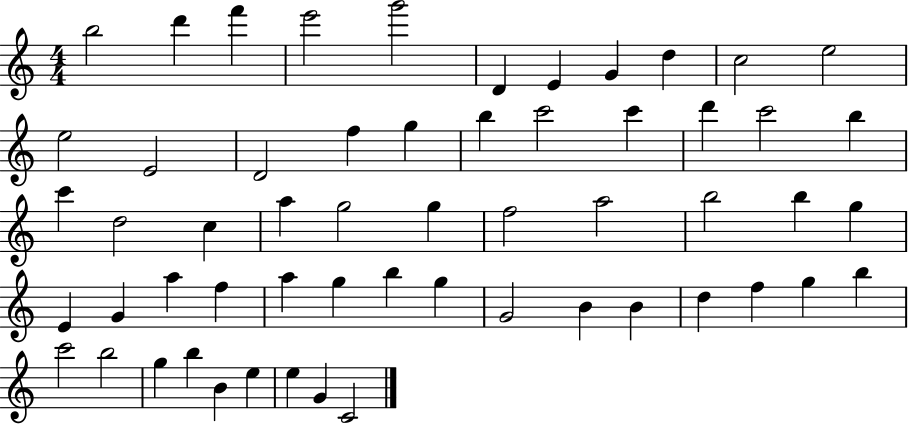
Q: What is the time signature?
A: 4/4